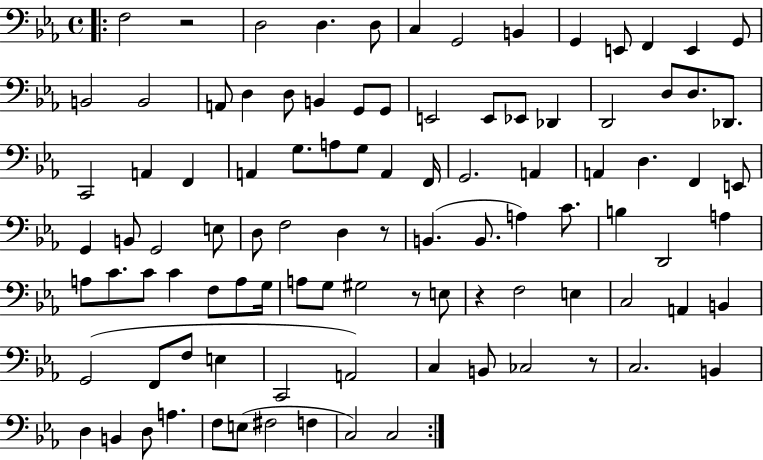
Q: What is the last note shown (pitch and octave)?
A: C3